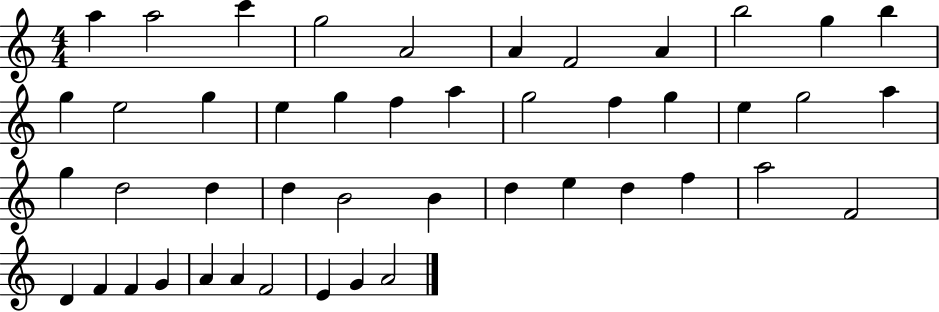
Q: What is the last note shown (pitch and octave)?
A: A4